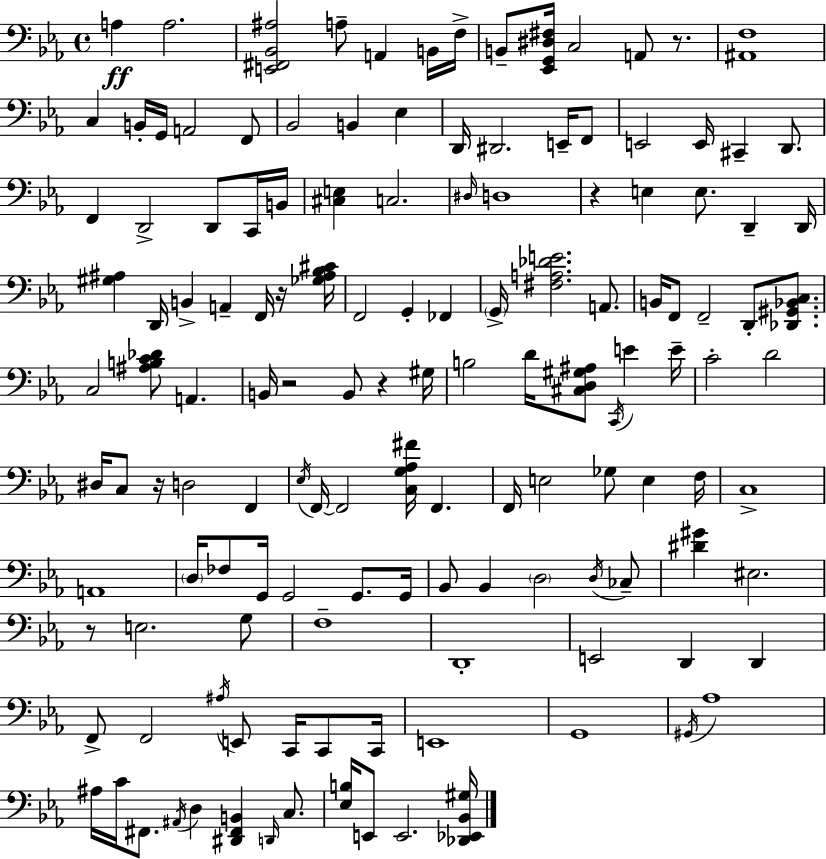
{
  \clef bass
  \time 4/4
  \defaultTimeSignature
  \key ees \major
  a4\ff a2. | <e, fis, bes, ais>2 a8-- a,4 b,16 f16-> | b,8-- <ees, g, dis fis>16 c2 a,8 r8. | <ais, f>1 | \break c4 b,16-. g,16 a,2 f,8 | bes,2 b,4 ees4 | d,16 dis,2. e,16-- f,8 | e,2 e,16 cis,4-- d,8. | \break f,4 d,2-> d,8 c,16 b,16 | <cis e>4 c2. | \grace { dis16 } d1 | r4 e4 e8. d,4-- d,16 | \break <gis ais>4 d,16 b,4-> a,4-- f,16 r16 <ges ais bes cis'>16 | f,2 g,4-. fes,4 | \parenthesize g,16-> <fis a des' e'>2. a,8. | b,16 f,8 f,2-- d,8-. <des, gis, bes, c>8. | \break c2 <ais b c' des'>8 a,4. | b,16 r2 b,8 r4 gis16 | b2 d'16 <cis d gis ais>8 \acciaccatura { c,16 } e'4 e'16-- | c'2-. d'2 | \break dis16 c8 r16 d2 f,4 | \acciaccatura { ees16 } f,16~ f,2 <c g aes fis'>16 f,4. | f,16 e2 ges8 e4 f16 | c1-> | \break a,1 | \parenthesize d16 fes8 g,16 g,2 g,8. g,16 | bes,8 bes,4 \parenthesize d2 \acciaccatura { d16 } ces8-- | <dis' gis'>4 eis2. | \break r8 e2. g8 | f1-- | d,1-. | e,2 d,4 d,4 | \break f,8-> f,2 \acciaccatura { ais16 } e,8 c,16 c,8 c,16 | e,1 | g,1 | \acciaccatura { gis,16 } aes1 | \break ais16 c'16 fis,8. \acciaccatura { ais,16 } d4 <dis, fis, b,>4 \grace { d,16 } c8. | <ees b>16 e,8 e,2. <des, ees, bes, gis>16 | \bar "|."
}